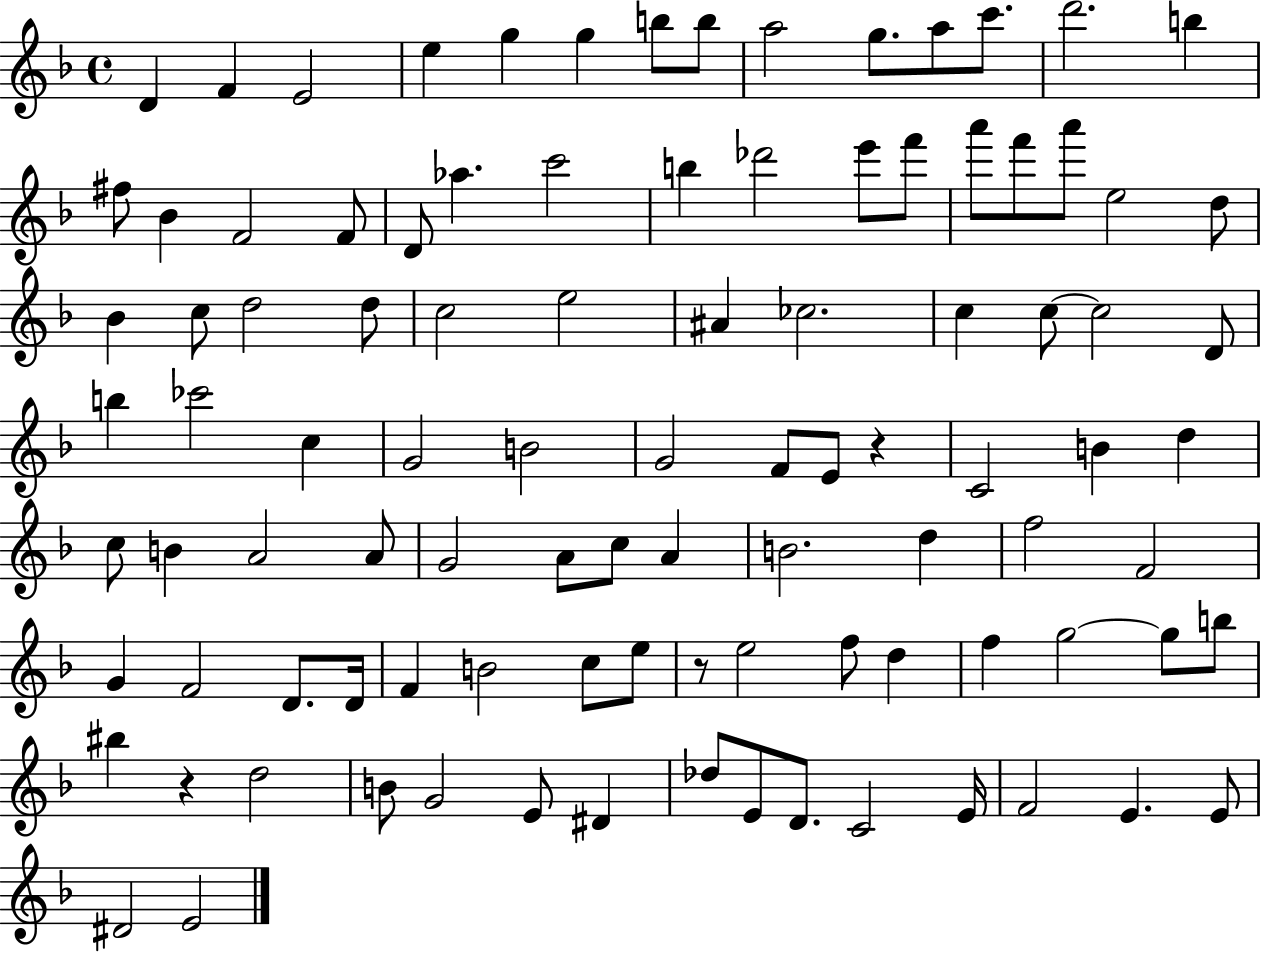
X:1
T:
M:C
L:1/8
K:F
D2 F2 E4 | e2 g2 g2 =b =b | a4 g3/2 a c'3/2 | d'6 =b2 |
^f B2 =F4 =F | D _a3 c'4 | =b2 _d'4 e' f' | a' f' a' e4 d |
B2 c d4 d | c4 e4 | ^A2 _c6 | c2 c- c4 D |
=b2 _c'4 =c2 | G4 =B4 | G4 F E z2 | C4 =B2 d2 |
c =B2 A4 A | G4 A c A2 | =B6 d2 | f4 F4 |
G2 F4 D3/2 D/2 | F2 =B4 c e | z e4 f d2 | f2 g4- g =b |
^b2 z2 d4 | =B G4 E ^D2 | _d E =D3/2 C4 E/2 | F4 E3 E |
^D4 E4 |]